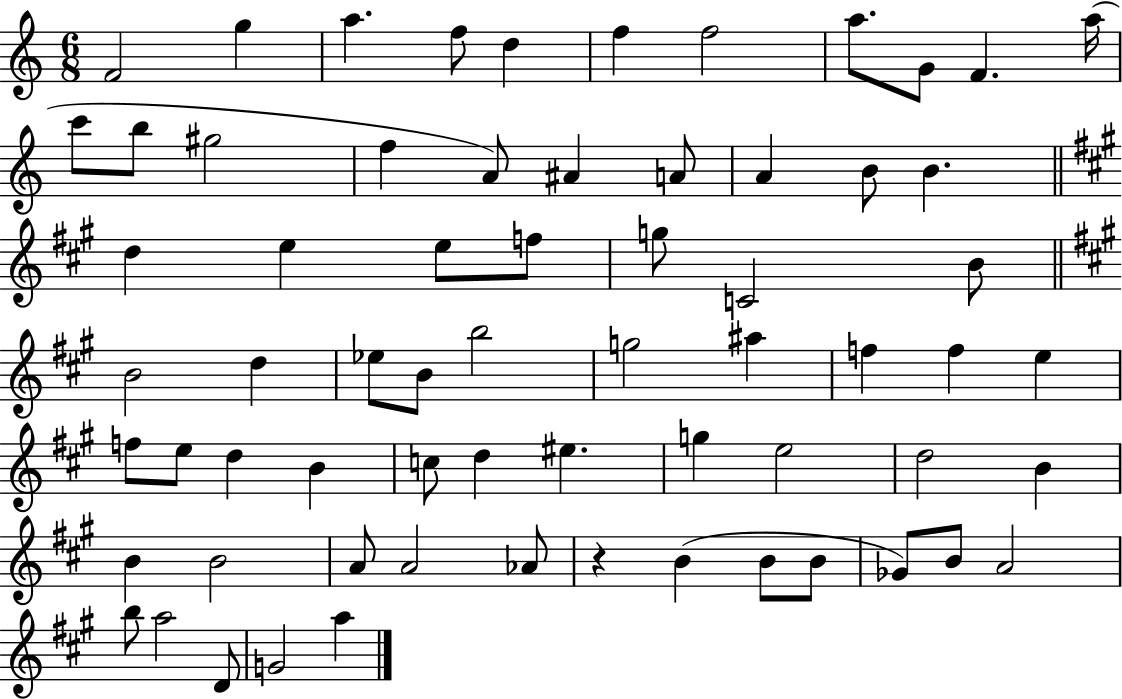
{
  \clef treble
  \numericTimeSignature
  \time 6/8
  \key c \major
  f'2 g''4 | a''4. f''8 d''4 | f''4 f''2 | a''8. g'8 f'4. a''16( | \break c'''8 b''8 gis''2 | f''4 a'8) ais'4 a'8 | a'4 b'8 b'4. | \bar "||" \break \key a \major d''4 e''4 e''8 f''8 | g''8 c'2 b'8 | \bar "||" \break \key a \major b'2 d''4 | ees''8 b'8 b''2 | g''2 ais''4 | f''4 f''4 e''4 | \break f''8 e''8 d''4 b'4 | c''8 d''4 eis''4. | g''4 e''2 | d''2 b'4 | \break b'4 b'2 | a'8 a'2 aes'8 | r4 b'4( b'8 b'8 | ges'8) b'8 a'2 | \break b''8 a''2 d'8 | g'2 a''4 | \bar "|."
}